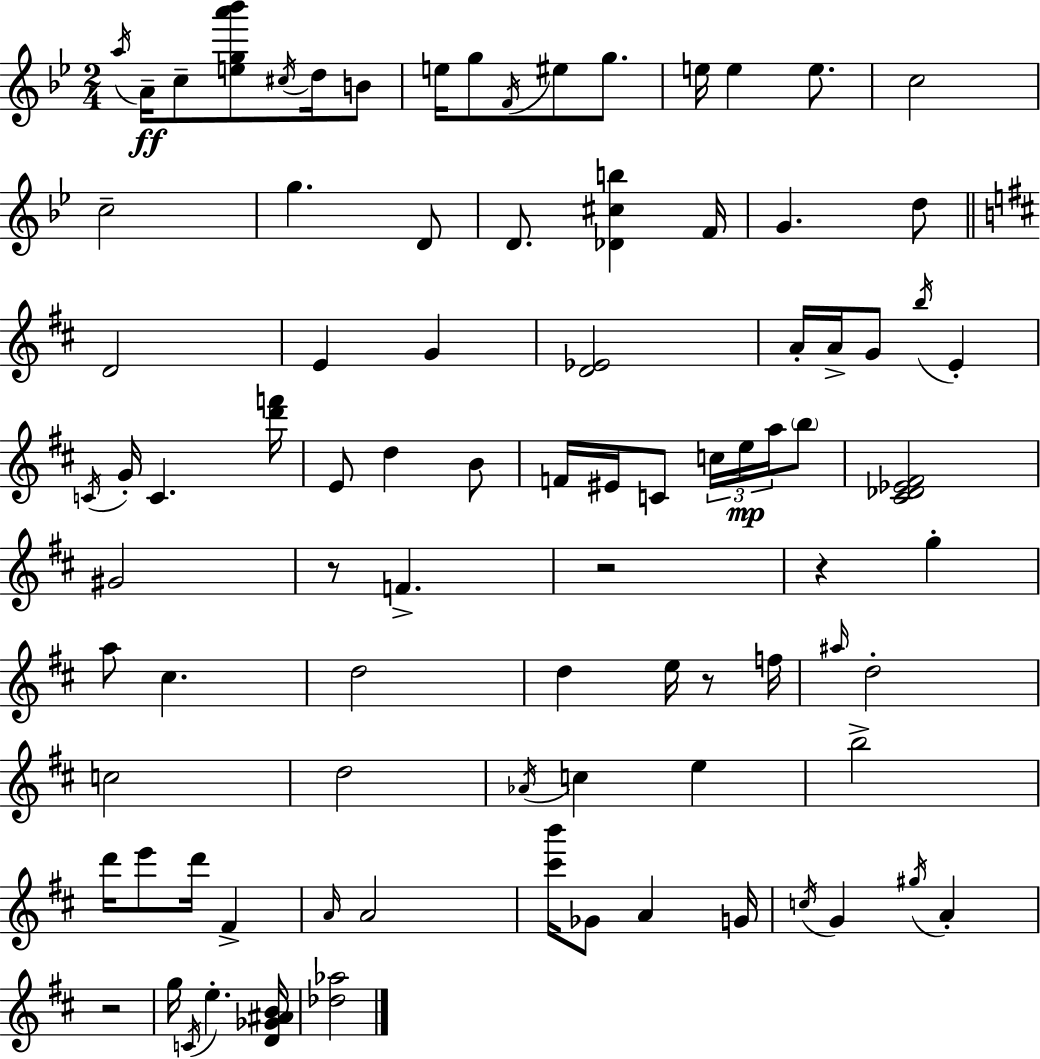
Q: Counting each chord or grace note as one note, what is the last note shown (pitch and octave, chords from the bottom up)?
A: [Db5,Ab5]